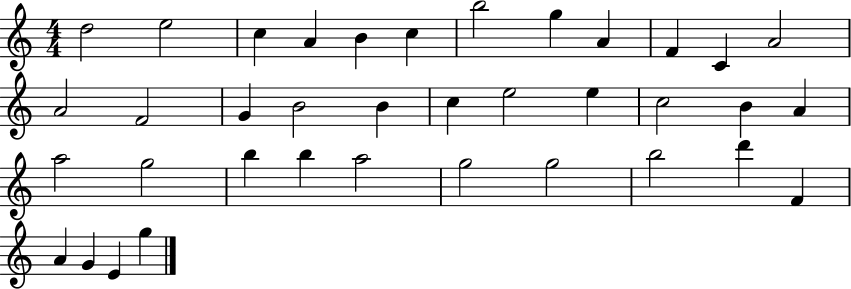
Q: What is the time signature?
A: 4/4